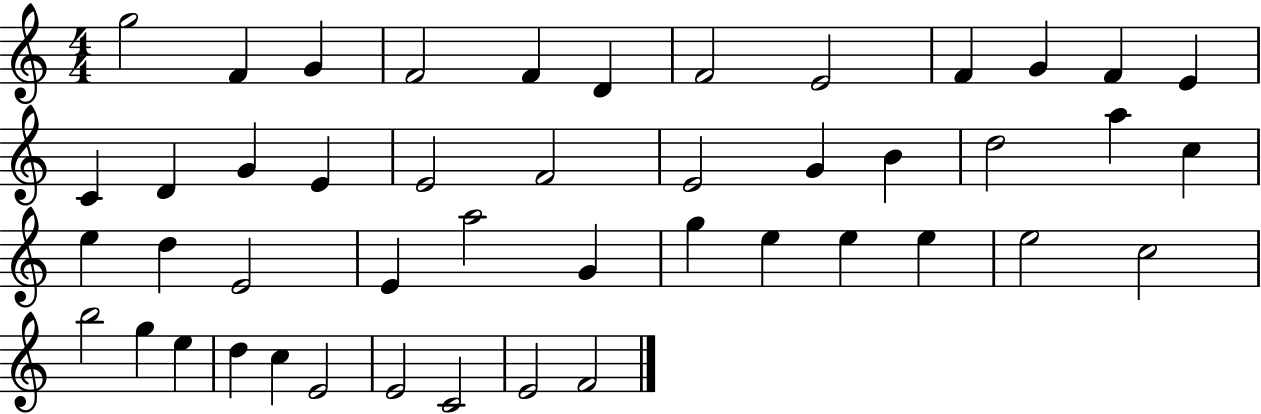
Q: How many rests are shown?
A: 0